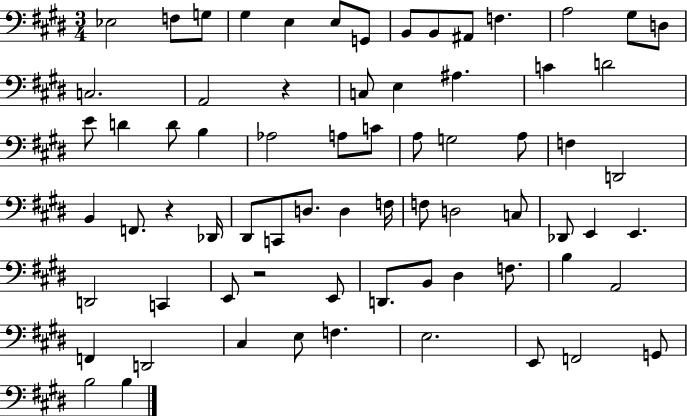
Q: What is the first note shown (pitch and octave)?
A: Eb3